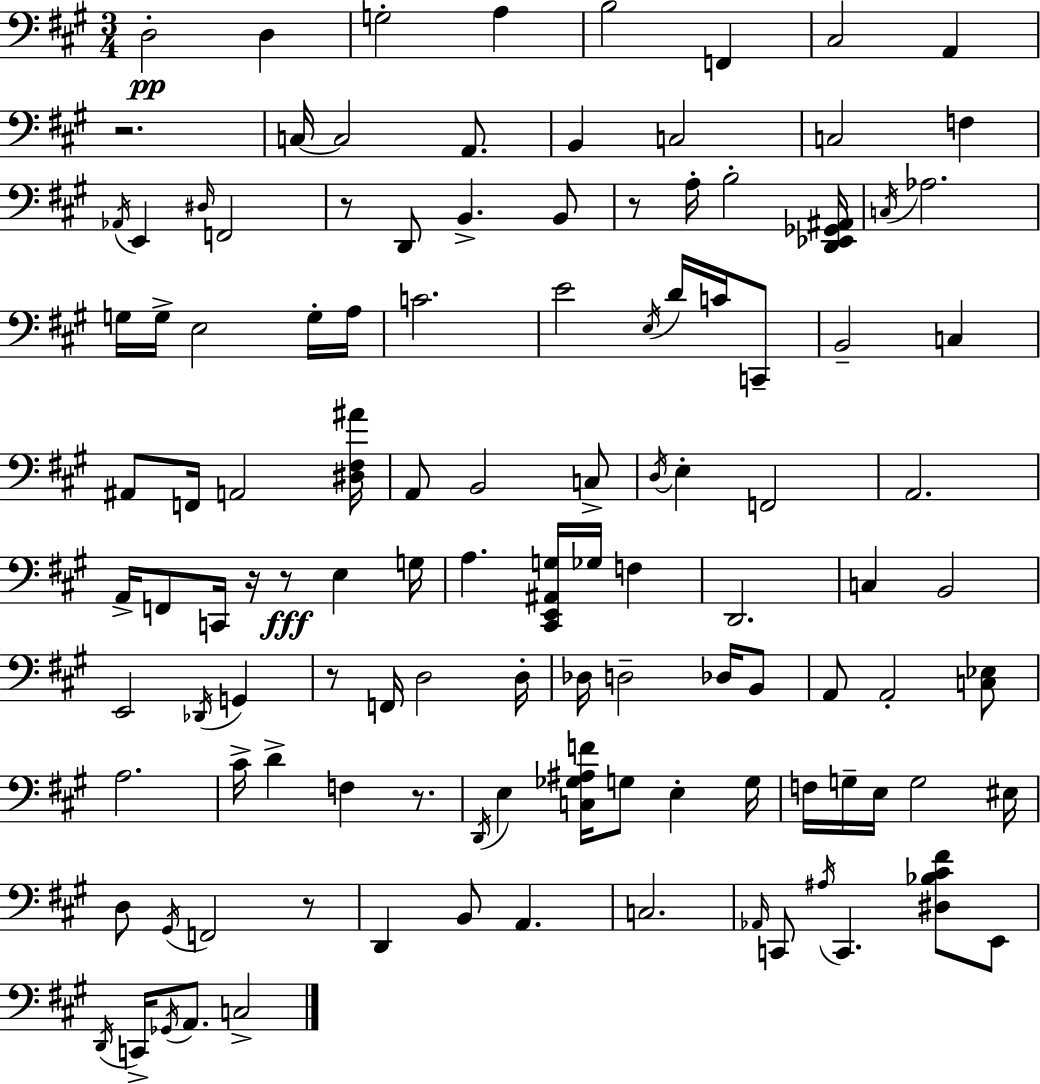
{
  \clef bass
  \numericTimeSignature
  \time 3/4
  \key a \major
  d2-.\pp d4 | g2-. a4 | b2 f,4 | cis2 a,4 | \break r2. | c16~ c2 a,8. | b,4 c2 | c2 f4 | \break \acciaccatura { aes,16 } e,4 \grace { dis16 } f,2 | r8 d,8 b,4.-> b,8 | r8 a16-. b2-. <d, ees, ges, ais,>16 | \acciaccatura { c16 } aes2. | \break g16 g16-> e2 g16-. a16 | c'2. | e'2 \acciaccatura { e16 } d'16 c'16 c,8-- | b,2-- c4 | \break ais,8 f,16 a,2 <dis fis ais'>16 | a,8 b,2 c8-> | \acciaccatura { d16 } e4-. f,2 | a,2. | \break a,16-> f,8 c,16 r16 r8\fff e4 g16 | a4. <cis, e, ais, g>16 ges16 f4 | d,2. | c4 b,2 | \break e,2 \acciaccatura { des,16 } g,4 | r8 f,16 d2 d16-. | des16 d2-- des16 b,8 | a,8 a,2-. <c ees>8 | \break a2. | cis'16-> d'4-> f4 r8. | \acciaccatura { d,16 } e4 <c ges ais f'>16 g8 e4-. g16 | f16 g16-- e16 g2 eis16 | \break d8 \acciaccatura { gis,16 } f,2 r8 | d,4 b,8 a,4. | c2. | \grace { aes,16 } c,8 \acciaccatura { ais16 } c,4. <dis bes cis' fis'>8 e,8 | \break \acciaccatura { d,16 } c,16-> \acciaccatura { ges,16 } a,8. c2-> | \bar "|."
}